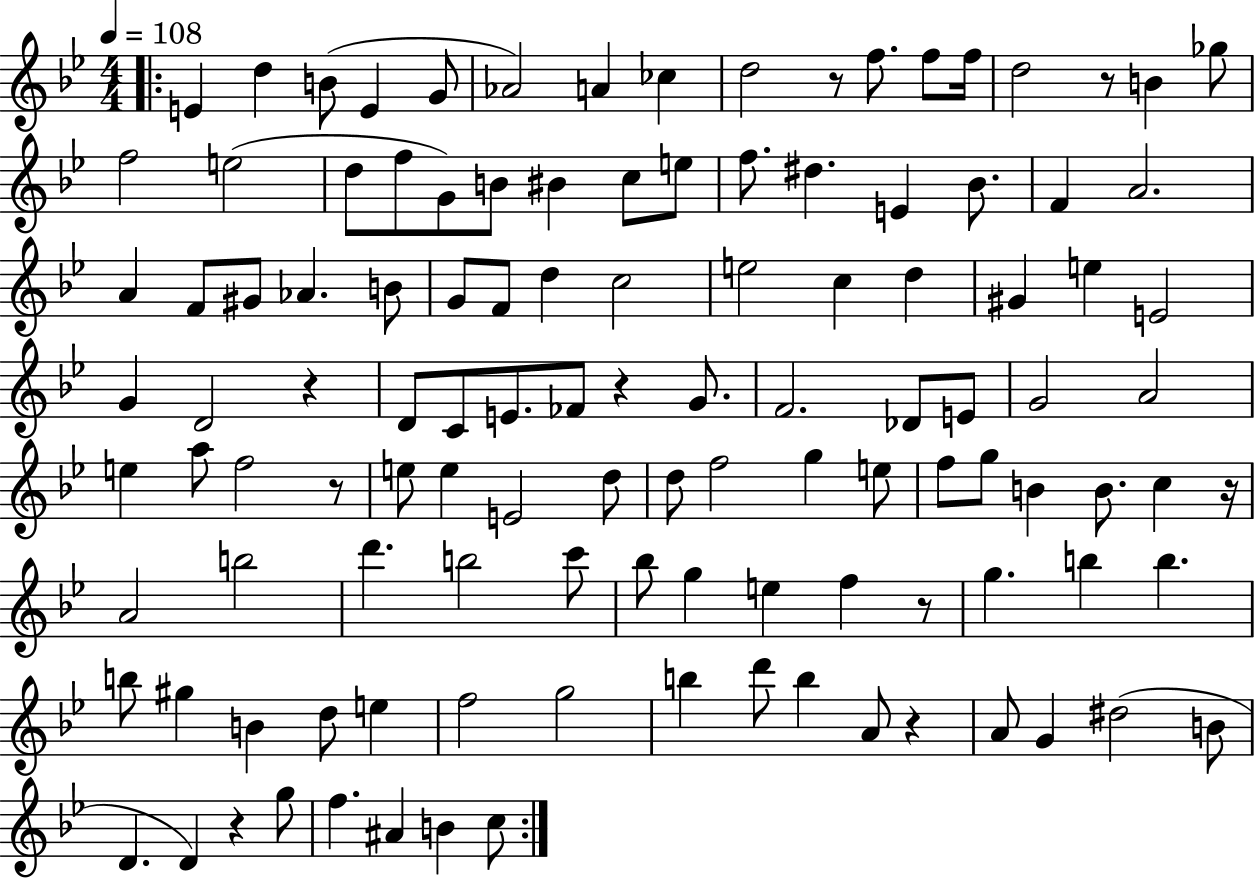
X:1
T:
M:4/4
L:1/8
Q:1/4=108
K:Bb
|: =E2 d2 (=B =E2 G | _A4) =A2 _c2 | d4 z f3/2 f f/2 | d4 z =B2 _g |
f4 (=e4 | d f G) =B ^B2 c =e | f3/2 ^d3 =E2 B3/2 | F2 A6 |
A2 F ^G _A3 =B | G F d2 c4 | =e4 c2 d2 | ^G2 =e2 =E4 |
G2 D4 z2 | D C =E3/2 _F z2 G3/2 | F6 _D =E | G4 A4 |
=e2 a f4 z | =e =e2 =E4 d | d f4 g2 =e | f g =B2 =B3/2 c2 z/2 |
A4 =b4 | d'3 =b4 c' | b g2 =e2 f2 z | g3 =b2 =b3 |
=b ^g2 =B2 d =e2 | f4 g4 | =b2 d' =b2 A z2 | A G2 (^d4 =B |
D3 D2) z2 g | f3 ^A2 =B2 c :|